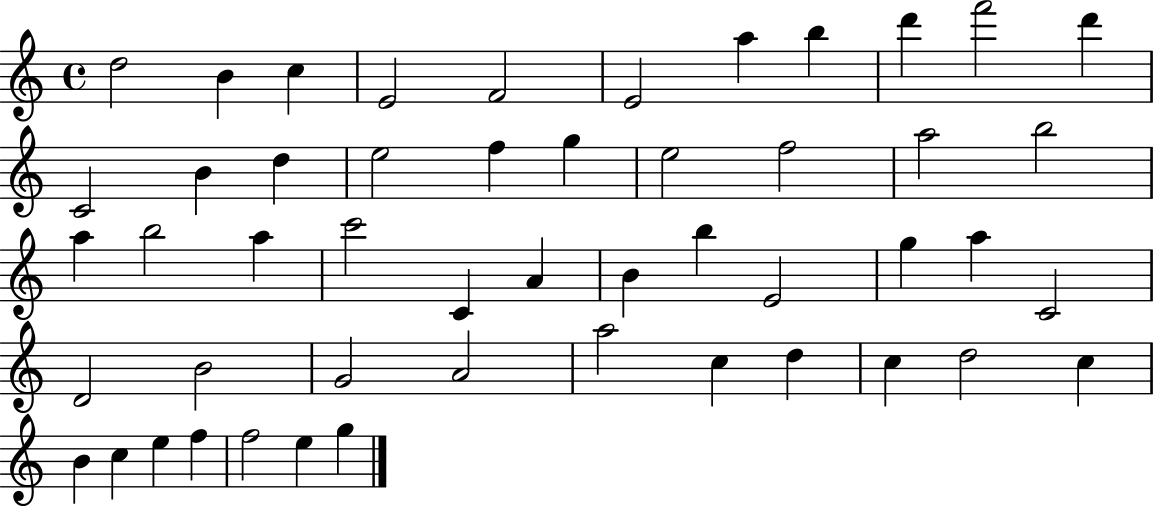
D5/h B4/q C5/q E4/h F4/h E4/h A5/q B5/q D6/q F6/h D6/q C4/h B4/q D5/q E5/h F5/q G5/q E5/h F5/h A5/h B5/h A5/q B5/h A5/q C6/h C4/q A4/q B4/q B5/q E4/h G5/q A5/q C4/h D4/h B4/h G4/h A4/h A5/h C5/q D5/q C5/q D5/h C5/q B4/q C5/q E5/q F5/q F5/h E5/q G5/q